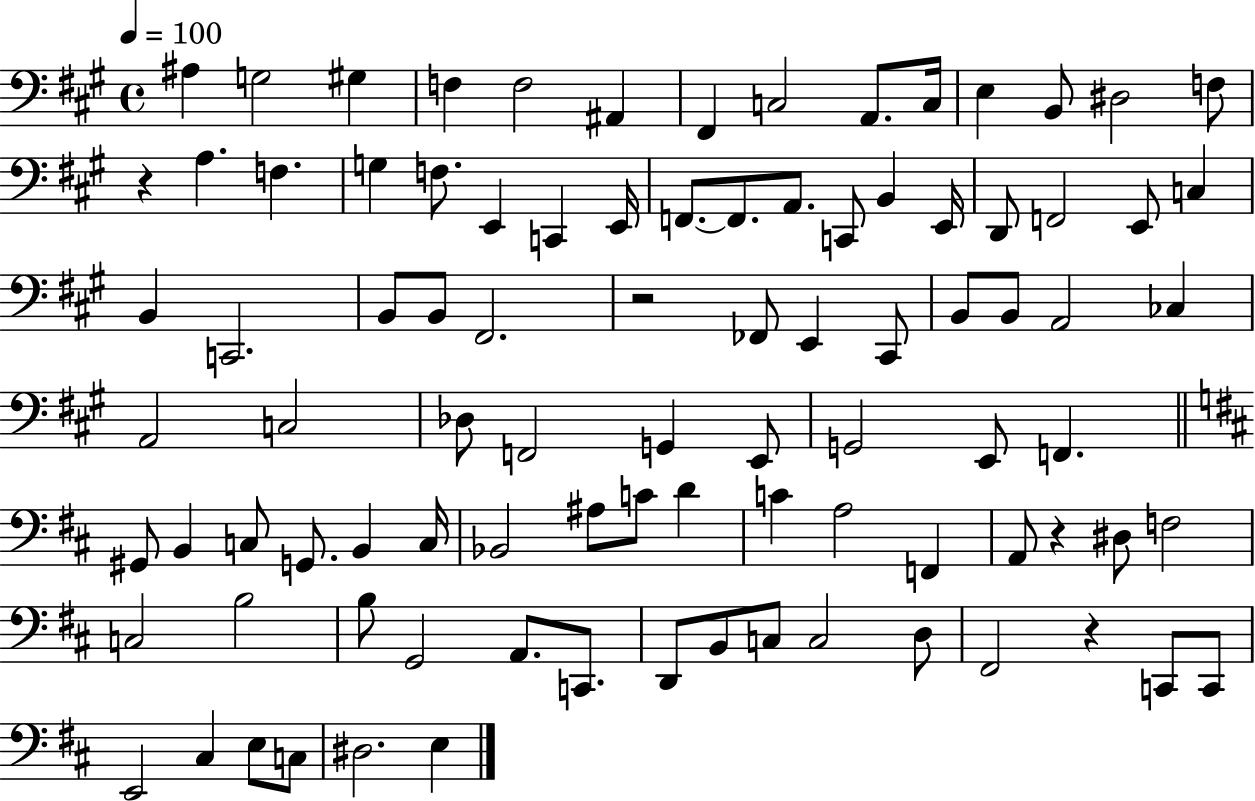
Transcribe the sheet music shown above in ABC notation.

X:1
T:
M:C
L:1/8
Q:1/4=100
K:A clef=bass
^A,2 =G,4 ^G,2 | =F,2 =F,4 ^A,,2 | F,,2 =C,4 A,,3/2 =C,/2 | E,2 B,, ^D,4 =F, |
z2 A,3 =F,3 | =G,2 =F,3/2 E,,2 =C,,2 E,,/2 | =F,,3/2- =F,,3/2 A,,3/2 =C,, B,,2 E,,/2 | D,, =F,,4 E,, =C,2 |
B,,2 =C,,6 | B,, B,, F,,6 | z4 _F,, E,,2 C,, | B,, B,, A,,4 _C,2 |
A,,4 =C,4 | _D, =F,,4 =G,,2 E,, | =G,,4 E,, =F,,3 ||
K:Bm clef=bass
^G,, B,,2 =C, =G,,3/2 B,,2 =C,/2 | _B,,4 ^A, =C D2 | =C2 A,4 =F,,2 | A,, z2 ^D, =F,4 |
=C,4 B,4 | B, G,,4 A,,3/2 =C,,3/2 | D,, B,, =C, =C,4 D, | F,,4 z2 =C,, =C,, |
E,,4 C,2 E, =C, | ^D,6 E,2 |]